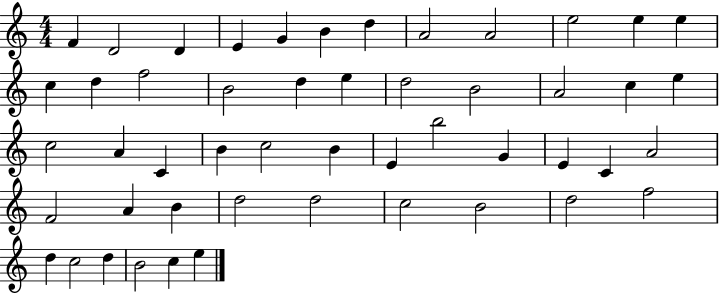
{
  \clef treble
  \numericTimeSignature
  \time 4/4
  \key c \major
  f'4 d'2 d'4 | e'4 g'4 b'4 d''4 | a'2 a'2 | e''2 e''4 e''4 | \break c''4 d''4 f''2 | b'2 d''4 e''4 | d''2 b'2 | a'2 c''4 e''4 | \break c''2 a'4 c'4 | b'4 c''2 b'4 | e'4 b''2 g'4 | e'4 c'4 a'2 | \break f'2 a'4 b'4 | d''2 d''2 | c''2 b'2 | d''2 f''2 | \break d''4 c''2 d''4 | b'2 c''4 e''4 | \bar "|."
}